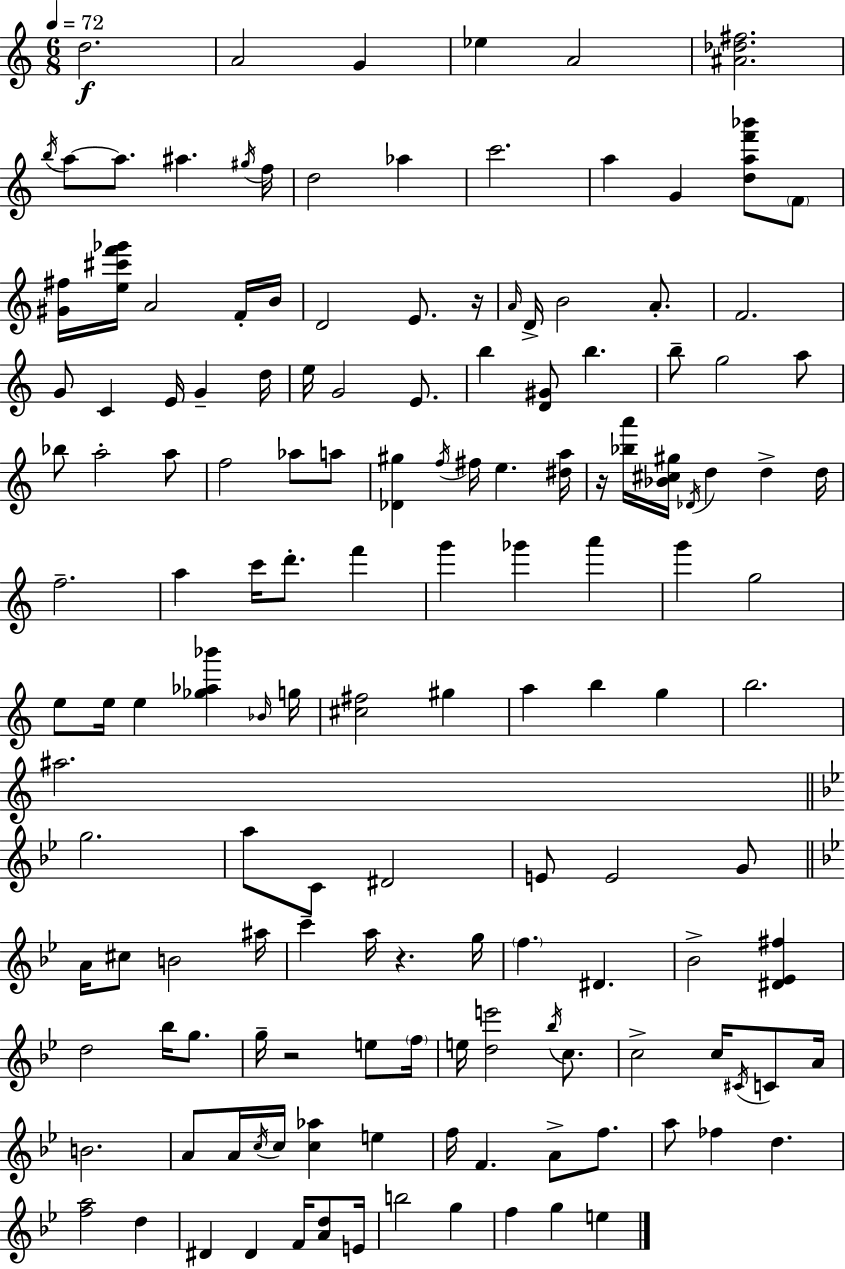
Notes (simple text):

D5/h. A4/h G4/q Eb5/q A4/h [A#4,Db5,F#5]/h. {B5/s} A5/e A5/e. A#5/q. {G#5/s} F5/s D5/h Ab5/q C6/h. A5/q G4/q [D5,A5,F6,Bb6]/e F4/e [G#4,F#5]/s [E5,C#6,F6,Gb6]/s A4/h F4/s B4/s D4/h E4/e. R/s {A4/s} D4/s B4/h A4/e. F4/h. G4/e C4/q E4/s G4/q D5/s E5/s G4/h E4/e. B5/q [D4,G#4]/e B5/q. B5/e G5/h A5/e Bb5/e A5/h A5/e F5/h Ab5/e A5/e [Db4,G#5]/q {F5/s} F#5/s E5/q. [D#5,A5]/s R/s [Bb5,A6]/s [Bb4,C#5,G#5]/s {Db4/s} D5/q D5/q D5/s F5/h. A5/q C6/s D6/e. F6/q G6/q Gb6/q A6/q G6/q G5/h E5/e E5/s E5/q [Gb5,Ab5,Bb6]/q {Bb4/s} G5/s [C#5,F#5]/h G#5/q A5/q B5/q G5/q B5/h. A#5/h. G5/h. A5/e C4/e D#4/h E4/e E4/h G4/e A4/s C#5/e B4/h A#5/s C6/q A5/s R/q. G5/s F5/q. D#4/q. Bb4/h [D#4,Eb4,F#5]/q D5/h Bb5/s G5/e. G5/s R/h E5/e F5/s E5/s [D5,E6]/h {Bb5/s} C5/e. C5/h C5/s {C#4/s} C4/e A4/s B4/h. A4/e A4/s {C5/s} C5/s [C5,Ab5]/q E5/q F5/s F4/q. A4/e F5/e. A5/e Fb5/q D5/q. [F5,A5]/h D5/q D#4/q D#4/q F4/s [A4,D5]/e E4/s B5/h G5/q F5/q G5/q E5/q